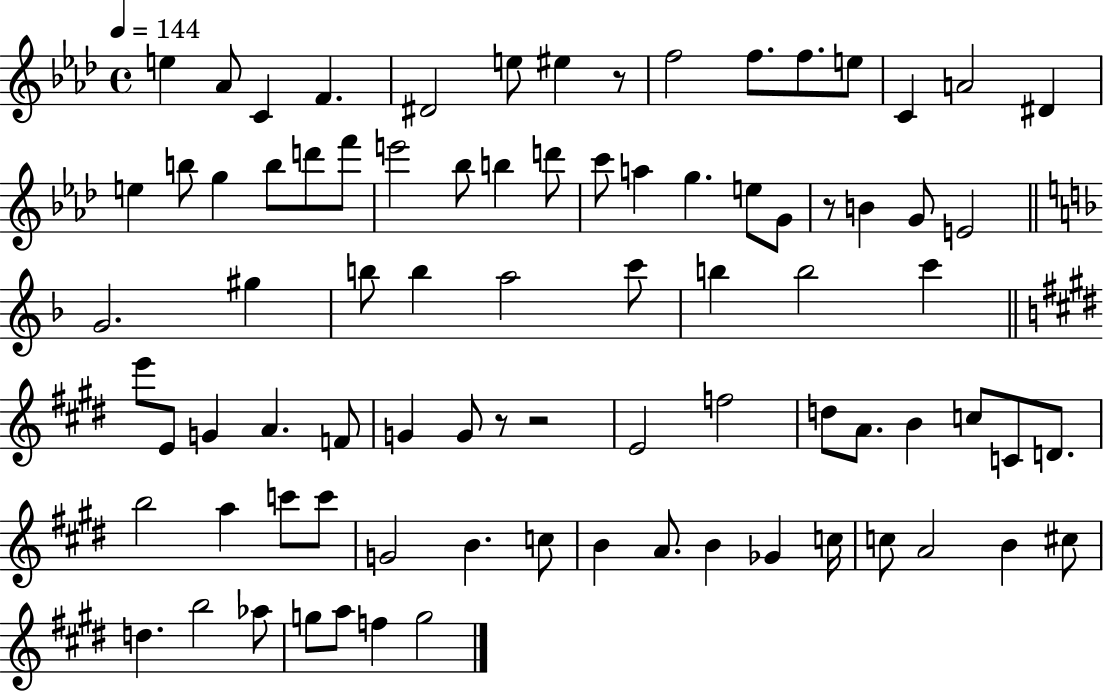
{
  \clef treble
  \time 4/4
  \defaultTimeSignature
  \key aes \major
  \tempo 4 = 144
  e''4 aes'8 c'4 f'4. | dis'2 e''8 eis''4 r8 | f''2 f''8. f''8. e''8 | c'4 a'2 dis'4 | \break e''4 b''8 g''4 b''8 d'''8 f'''8 | e'''2 bes''8 b''4 d'''8 | c'''8 a''4 g''4. e''8 g'8 | r8 b'4 g'8 e'2 | \break \bar "||" \break \key f \major g'2. gis''4 | b''8 b''4 a''2 c'''8 | b''4 b''2 c'''4 | \bar "||" \break \key e \major e'''8 e'8 g'4 a'4. f'8 | g'4 g'8 r8 r2 | e'2 f''2 | d''8 a'8. b'4 c''8 c'8 d'8. | \break b''2 a''4 c'''8 c'''8 | g'2 b'4. c''8 | b'4 a'8. b'4 ges'4 c''16 | c''8 a'2 b'4 cis''8 | \break d''4. b''2 aes''8 | g''8 a''8 f''4 g''2 | \bar "|."
}